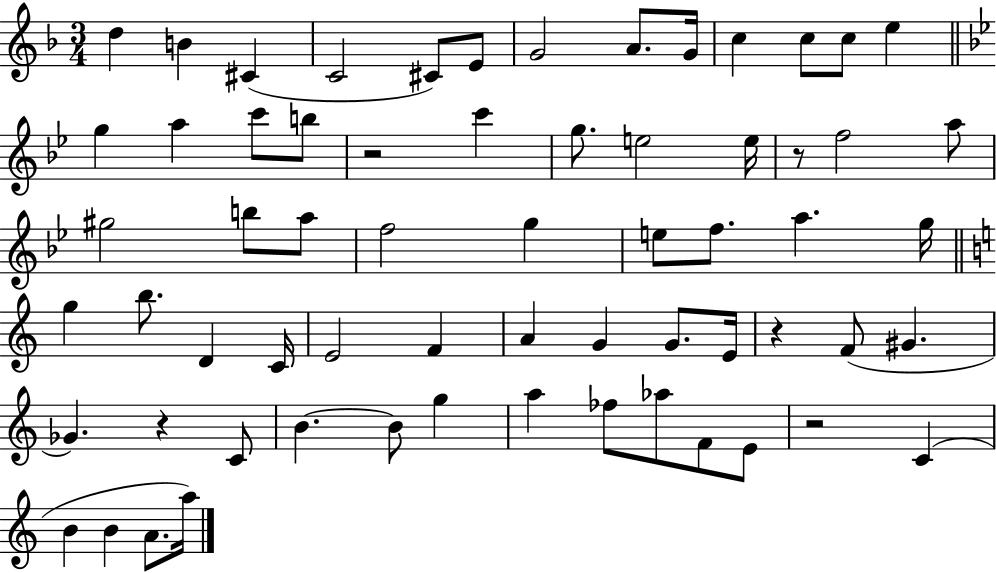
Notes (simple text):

D5/q B4/q C#4/q C4/h C#4/e E4/e G4/h A4/e. G4/s C5/q C5/e C5/e E5/q G5/q A5/q C6/e B5/e R/h C6/q G5/e. E5/h E5/s R/e F5/h A5/e G#5/h B5/e A5/e F5/h G5/q E5/e F5/e. A5/q. G5/s G5/q B5/e. D4/q C4/s E4/h F4/q A4/q G4/q G4/e. E4/s R/q F4/e G#4/q. Gb4/q. R/q C4/e B4/q. B4/e G5/q A5/q Fb5/e Ab5/e F4/e E4/e R/h C4/q B4/q B4/q A4/e. A5/s